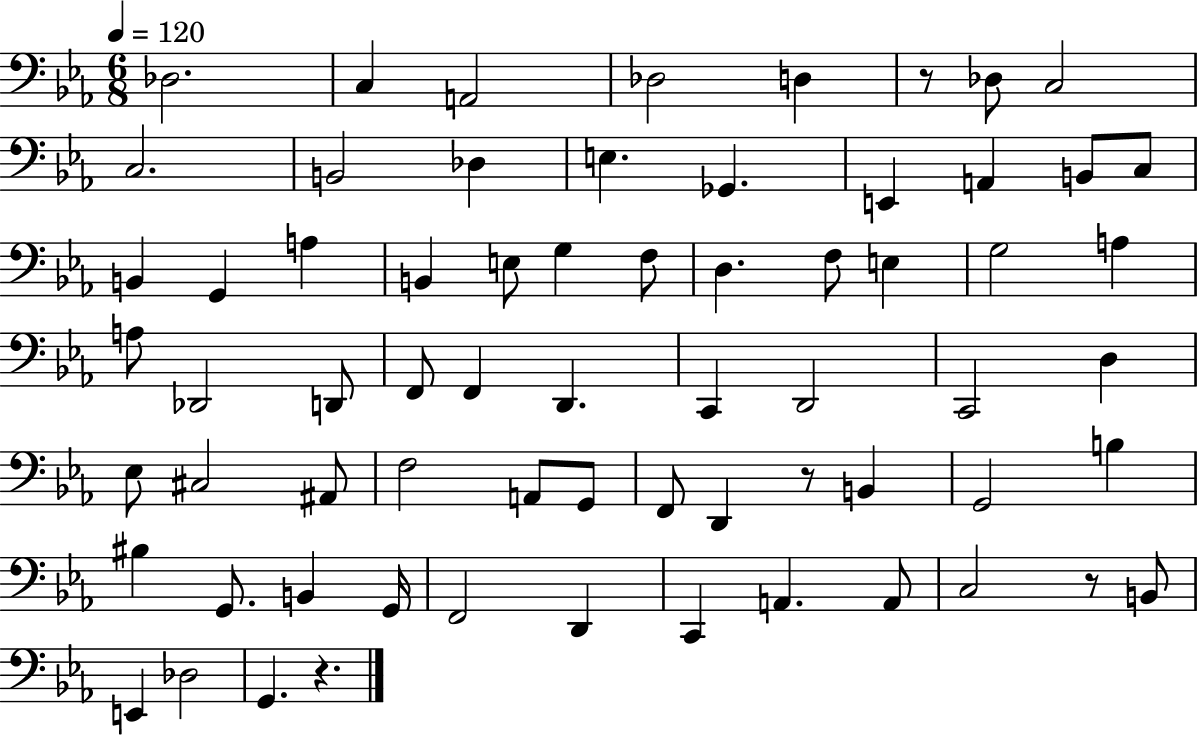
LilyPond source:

{
  \clef bass
  \numericTimeSignature
  \time 6/8
  \key ees \major
  \tempo 4 = 120
  des2. | c4 a,2 | des2 d4 | r8 des8 c2 | \break c2. | b,2 des4 | e4. ges,4. | e,4 a,4 b,8 c8 | \break b,4 g,4 a4 | b,4 e8 g4 f8 | d4. f8 e4 | g2 a4 | \break a8 des,2 d,8 | f,8 f,4 d,4. | c,4 d,2 | c,2 d4 | \break ees8 cis2 ais,8 | f2 a,8 g,8 | f,8 d,4 r8 b,4 | g,2 b4 | \break bis4 g,8. b,4 g,16 | f,2 d,4 | c,4 a,4. a,8 | c2 r8 b,8 | \break e,4 des2 | g,4. r4. | \bar "|."
}